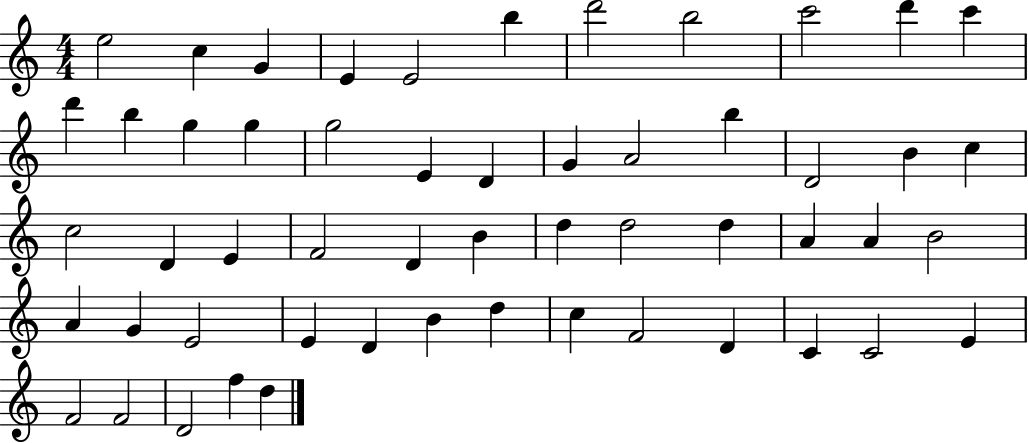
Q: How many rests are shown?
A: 0